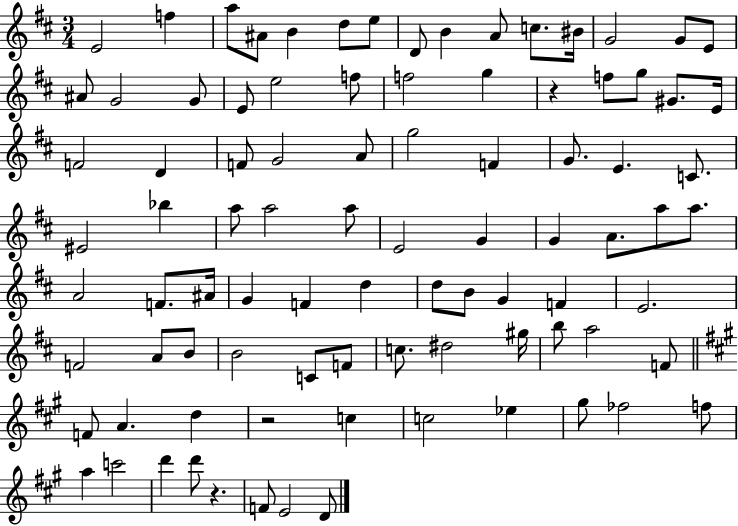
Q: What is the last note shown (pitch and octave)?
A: D4